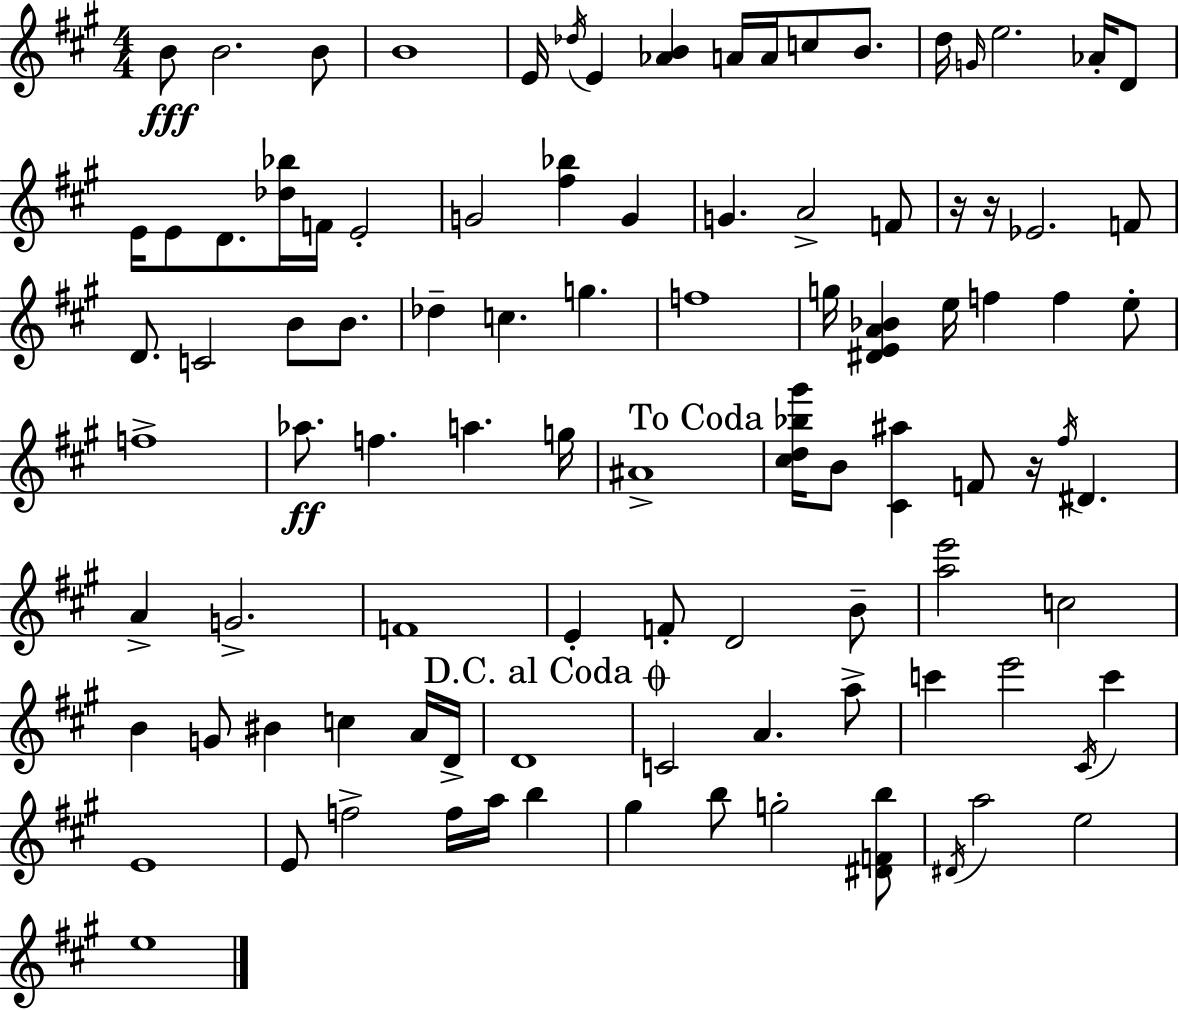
B4/e B4/h. B4/e B4/w E4/s {Db5/s} E4/q [Ab4,B4]/q A4/s A4/s C5/e B4/e. D5/s {G4/s} E5/h. Ab4/s D4/e E4/s E4/e D4/e. [Db5,Bb5]/s F4/s E4/h G4/h [F#5,Bb5]/q G4/q G4/q. A4/h F4/e R/s R/s Eb4/h. F4/e D4/e. C4/h B4/e B4/e. Db5/q C5/q. G5/q. F5/w G5/s [D#4,E4,A4,Bb4]/q E5/s F5/q F5/q E5/e F5/w Ab5/e. F5/q. A5/q. G5/s A#4/w [C#5,D5,Bb5,G#6]/s B4/e [C#4,A#5]/q F4/e R/s {F#5/s} D#4/q. A4/q G4/h. F4/w E4/q F4/e D4/h B4/e [A5,E6]/h C5/h B4/q G4/e B#4/q C5/q A4/s D4/s D4/w C4/h A4/q. A5/e C6/q E6/h {C#4/s} C6/q E4/w E4/e F5/h F5/s A5/s B5/q G#5/q B5/e G5/h [D#4,F4,B5]/e {D#4/s} A5/h E5/h E5/w